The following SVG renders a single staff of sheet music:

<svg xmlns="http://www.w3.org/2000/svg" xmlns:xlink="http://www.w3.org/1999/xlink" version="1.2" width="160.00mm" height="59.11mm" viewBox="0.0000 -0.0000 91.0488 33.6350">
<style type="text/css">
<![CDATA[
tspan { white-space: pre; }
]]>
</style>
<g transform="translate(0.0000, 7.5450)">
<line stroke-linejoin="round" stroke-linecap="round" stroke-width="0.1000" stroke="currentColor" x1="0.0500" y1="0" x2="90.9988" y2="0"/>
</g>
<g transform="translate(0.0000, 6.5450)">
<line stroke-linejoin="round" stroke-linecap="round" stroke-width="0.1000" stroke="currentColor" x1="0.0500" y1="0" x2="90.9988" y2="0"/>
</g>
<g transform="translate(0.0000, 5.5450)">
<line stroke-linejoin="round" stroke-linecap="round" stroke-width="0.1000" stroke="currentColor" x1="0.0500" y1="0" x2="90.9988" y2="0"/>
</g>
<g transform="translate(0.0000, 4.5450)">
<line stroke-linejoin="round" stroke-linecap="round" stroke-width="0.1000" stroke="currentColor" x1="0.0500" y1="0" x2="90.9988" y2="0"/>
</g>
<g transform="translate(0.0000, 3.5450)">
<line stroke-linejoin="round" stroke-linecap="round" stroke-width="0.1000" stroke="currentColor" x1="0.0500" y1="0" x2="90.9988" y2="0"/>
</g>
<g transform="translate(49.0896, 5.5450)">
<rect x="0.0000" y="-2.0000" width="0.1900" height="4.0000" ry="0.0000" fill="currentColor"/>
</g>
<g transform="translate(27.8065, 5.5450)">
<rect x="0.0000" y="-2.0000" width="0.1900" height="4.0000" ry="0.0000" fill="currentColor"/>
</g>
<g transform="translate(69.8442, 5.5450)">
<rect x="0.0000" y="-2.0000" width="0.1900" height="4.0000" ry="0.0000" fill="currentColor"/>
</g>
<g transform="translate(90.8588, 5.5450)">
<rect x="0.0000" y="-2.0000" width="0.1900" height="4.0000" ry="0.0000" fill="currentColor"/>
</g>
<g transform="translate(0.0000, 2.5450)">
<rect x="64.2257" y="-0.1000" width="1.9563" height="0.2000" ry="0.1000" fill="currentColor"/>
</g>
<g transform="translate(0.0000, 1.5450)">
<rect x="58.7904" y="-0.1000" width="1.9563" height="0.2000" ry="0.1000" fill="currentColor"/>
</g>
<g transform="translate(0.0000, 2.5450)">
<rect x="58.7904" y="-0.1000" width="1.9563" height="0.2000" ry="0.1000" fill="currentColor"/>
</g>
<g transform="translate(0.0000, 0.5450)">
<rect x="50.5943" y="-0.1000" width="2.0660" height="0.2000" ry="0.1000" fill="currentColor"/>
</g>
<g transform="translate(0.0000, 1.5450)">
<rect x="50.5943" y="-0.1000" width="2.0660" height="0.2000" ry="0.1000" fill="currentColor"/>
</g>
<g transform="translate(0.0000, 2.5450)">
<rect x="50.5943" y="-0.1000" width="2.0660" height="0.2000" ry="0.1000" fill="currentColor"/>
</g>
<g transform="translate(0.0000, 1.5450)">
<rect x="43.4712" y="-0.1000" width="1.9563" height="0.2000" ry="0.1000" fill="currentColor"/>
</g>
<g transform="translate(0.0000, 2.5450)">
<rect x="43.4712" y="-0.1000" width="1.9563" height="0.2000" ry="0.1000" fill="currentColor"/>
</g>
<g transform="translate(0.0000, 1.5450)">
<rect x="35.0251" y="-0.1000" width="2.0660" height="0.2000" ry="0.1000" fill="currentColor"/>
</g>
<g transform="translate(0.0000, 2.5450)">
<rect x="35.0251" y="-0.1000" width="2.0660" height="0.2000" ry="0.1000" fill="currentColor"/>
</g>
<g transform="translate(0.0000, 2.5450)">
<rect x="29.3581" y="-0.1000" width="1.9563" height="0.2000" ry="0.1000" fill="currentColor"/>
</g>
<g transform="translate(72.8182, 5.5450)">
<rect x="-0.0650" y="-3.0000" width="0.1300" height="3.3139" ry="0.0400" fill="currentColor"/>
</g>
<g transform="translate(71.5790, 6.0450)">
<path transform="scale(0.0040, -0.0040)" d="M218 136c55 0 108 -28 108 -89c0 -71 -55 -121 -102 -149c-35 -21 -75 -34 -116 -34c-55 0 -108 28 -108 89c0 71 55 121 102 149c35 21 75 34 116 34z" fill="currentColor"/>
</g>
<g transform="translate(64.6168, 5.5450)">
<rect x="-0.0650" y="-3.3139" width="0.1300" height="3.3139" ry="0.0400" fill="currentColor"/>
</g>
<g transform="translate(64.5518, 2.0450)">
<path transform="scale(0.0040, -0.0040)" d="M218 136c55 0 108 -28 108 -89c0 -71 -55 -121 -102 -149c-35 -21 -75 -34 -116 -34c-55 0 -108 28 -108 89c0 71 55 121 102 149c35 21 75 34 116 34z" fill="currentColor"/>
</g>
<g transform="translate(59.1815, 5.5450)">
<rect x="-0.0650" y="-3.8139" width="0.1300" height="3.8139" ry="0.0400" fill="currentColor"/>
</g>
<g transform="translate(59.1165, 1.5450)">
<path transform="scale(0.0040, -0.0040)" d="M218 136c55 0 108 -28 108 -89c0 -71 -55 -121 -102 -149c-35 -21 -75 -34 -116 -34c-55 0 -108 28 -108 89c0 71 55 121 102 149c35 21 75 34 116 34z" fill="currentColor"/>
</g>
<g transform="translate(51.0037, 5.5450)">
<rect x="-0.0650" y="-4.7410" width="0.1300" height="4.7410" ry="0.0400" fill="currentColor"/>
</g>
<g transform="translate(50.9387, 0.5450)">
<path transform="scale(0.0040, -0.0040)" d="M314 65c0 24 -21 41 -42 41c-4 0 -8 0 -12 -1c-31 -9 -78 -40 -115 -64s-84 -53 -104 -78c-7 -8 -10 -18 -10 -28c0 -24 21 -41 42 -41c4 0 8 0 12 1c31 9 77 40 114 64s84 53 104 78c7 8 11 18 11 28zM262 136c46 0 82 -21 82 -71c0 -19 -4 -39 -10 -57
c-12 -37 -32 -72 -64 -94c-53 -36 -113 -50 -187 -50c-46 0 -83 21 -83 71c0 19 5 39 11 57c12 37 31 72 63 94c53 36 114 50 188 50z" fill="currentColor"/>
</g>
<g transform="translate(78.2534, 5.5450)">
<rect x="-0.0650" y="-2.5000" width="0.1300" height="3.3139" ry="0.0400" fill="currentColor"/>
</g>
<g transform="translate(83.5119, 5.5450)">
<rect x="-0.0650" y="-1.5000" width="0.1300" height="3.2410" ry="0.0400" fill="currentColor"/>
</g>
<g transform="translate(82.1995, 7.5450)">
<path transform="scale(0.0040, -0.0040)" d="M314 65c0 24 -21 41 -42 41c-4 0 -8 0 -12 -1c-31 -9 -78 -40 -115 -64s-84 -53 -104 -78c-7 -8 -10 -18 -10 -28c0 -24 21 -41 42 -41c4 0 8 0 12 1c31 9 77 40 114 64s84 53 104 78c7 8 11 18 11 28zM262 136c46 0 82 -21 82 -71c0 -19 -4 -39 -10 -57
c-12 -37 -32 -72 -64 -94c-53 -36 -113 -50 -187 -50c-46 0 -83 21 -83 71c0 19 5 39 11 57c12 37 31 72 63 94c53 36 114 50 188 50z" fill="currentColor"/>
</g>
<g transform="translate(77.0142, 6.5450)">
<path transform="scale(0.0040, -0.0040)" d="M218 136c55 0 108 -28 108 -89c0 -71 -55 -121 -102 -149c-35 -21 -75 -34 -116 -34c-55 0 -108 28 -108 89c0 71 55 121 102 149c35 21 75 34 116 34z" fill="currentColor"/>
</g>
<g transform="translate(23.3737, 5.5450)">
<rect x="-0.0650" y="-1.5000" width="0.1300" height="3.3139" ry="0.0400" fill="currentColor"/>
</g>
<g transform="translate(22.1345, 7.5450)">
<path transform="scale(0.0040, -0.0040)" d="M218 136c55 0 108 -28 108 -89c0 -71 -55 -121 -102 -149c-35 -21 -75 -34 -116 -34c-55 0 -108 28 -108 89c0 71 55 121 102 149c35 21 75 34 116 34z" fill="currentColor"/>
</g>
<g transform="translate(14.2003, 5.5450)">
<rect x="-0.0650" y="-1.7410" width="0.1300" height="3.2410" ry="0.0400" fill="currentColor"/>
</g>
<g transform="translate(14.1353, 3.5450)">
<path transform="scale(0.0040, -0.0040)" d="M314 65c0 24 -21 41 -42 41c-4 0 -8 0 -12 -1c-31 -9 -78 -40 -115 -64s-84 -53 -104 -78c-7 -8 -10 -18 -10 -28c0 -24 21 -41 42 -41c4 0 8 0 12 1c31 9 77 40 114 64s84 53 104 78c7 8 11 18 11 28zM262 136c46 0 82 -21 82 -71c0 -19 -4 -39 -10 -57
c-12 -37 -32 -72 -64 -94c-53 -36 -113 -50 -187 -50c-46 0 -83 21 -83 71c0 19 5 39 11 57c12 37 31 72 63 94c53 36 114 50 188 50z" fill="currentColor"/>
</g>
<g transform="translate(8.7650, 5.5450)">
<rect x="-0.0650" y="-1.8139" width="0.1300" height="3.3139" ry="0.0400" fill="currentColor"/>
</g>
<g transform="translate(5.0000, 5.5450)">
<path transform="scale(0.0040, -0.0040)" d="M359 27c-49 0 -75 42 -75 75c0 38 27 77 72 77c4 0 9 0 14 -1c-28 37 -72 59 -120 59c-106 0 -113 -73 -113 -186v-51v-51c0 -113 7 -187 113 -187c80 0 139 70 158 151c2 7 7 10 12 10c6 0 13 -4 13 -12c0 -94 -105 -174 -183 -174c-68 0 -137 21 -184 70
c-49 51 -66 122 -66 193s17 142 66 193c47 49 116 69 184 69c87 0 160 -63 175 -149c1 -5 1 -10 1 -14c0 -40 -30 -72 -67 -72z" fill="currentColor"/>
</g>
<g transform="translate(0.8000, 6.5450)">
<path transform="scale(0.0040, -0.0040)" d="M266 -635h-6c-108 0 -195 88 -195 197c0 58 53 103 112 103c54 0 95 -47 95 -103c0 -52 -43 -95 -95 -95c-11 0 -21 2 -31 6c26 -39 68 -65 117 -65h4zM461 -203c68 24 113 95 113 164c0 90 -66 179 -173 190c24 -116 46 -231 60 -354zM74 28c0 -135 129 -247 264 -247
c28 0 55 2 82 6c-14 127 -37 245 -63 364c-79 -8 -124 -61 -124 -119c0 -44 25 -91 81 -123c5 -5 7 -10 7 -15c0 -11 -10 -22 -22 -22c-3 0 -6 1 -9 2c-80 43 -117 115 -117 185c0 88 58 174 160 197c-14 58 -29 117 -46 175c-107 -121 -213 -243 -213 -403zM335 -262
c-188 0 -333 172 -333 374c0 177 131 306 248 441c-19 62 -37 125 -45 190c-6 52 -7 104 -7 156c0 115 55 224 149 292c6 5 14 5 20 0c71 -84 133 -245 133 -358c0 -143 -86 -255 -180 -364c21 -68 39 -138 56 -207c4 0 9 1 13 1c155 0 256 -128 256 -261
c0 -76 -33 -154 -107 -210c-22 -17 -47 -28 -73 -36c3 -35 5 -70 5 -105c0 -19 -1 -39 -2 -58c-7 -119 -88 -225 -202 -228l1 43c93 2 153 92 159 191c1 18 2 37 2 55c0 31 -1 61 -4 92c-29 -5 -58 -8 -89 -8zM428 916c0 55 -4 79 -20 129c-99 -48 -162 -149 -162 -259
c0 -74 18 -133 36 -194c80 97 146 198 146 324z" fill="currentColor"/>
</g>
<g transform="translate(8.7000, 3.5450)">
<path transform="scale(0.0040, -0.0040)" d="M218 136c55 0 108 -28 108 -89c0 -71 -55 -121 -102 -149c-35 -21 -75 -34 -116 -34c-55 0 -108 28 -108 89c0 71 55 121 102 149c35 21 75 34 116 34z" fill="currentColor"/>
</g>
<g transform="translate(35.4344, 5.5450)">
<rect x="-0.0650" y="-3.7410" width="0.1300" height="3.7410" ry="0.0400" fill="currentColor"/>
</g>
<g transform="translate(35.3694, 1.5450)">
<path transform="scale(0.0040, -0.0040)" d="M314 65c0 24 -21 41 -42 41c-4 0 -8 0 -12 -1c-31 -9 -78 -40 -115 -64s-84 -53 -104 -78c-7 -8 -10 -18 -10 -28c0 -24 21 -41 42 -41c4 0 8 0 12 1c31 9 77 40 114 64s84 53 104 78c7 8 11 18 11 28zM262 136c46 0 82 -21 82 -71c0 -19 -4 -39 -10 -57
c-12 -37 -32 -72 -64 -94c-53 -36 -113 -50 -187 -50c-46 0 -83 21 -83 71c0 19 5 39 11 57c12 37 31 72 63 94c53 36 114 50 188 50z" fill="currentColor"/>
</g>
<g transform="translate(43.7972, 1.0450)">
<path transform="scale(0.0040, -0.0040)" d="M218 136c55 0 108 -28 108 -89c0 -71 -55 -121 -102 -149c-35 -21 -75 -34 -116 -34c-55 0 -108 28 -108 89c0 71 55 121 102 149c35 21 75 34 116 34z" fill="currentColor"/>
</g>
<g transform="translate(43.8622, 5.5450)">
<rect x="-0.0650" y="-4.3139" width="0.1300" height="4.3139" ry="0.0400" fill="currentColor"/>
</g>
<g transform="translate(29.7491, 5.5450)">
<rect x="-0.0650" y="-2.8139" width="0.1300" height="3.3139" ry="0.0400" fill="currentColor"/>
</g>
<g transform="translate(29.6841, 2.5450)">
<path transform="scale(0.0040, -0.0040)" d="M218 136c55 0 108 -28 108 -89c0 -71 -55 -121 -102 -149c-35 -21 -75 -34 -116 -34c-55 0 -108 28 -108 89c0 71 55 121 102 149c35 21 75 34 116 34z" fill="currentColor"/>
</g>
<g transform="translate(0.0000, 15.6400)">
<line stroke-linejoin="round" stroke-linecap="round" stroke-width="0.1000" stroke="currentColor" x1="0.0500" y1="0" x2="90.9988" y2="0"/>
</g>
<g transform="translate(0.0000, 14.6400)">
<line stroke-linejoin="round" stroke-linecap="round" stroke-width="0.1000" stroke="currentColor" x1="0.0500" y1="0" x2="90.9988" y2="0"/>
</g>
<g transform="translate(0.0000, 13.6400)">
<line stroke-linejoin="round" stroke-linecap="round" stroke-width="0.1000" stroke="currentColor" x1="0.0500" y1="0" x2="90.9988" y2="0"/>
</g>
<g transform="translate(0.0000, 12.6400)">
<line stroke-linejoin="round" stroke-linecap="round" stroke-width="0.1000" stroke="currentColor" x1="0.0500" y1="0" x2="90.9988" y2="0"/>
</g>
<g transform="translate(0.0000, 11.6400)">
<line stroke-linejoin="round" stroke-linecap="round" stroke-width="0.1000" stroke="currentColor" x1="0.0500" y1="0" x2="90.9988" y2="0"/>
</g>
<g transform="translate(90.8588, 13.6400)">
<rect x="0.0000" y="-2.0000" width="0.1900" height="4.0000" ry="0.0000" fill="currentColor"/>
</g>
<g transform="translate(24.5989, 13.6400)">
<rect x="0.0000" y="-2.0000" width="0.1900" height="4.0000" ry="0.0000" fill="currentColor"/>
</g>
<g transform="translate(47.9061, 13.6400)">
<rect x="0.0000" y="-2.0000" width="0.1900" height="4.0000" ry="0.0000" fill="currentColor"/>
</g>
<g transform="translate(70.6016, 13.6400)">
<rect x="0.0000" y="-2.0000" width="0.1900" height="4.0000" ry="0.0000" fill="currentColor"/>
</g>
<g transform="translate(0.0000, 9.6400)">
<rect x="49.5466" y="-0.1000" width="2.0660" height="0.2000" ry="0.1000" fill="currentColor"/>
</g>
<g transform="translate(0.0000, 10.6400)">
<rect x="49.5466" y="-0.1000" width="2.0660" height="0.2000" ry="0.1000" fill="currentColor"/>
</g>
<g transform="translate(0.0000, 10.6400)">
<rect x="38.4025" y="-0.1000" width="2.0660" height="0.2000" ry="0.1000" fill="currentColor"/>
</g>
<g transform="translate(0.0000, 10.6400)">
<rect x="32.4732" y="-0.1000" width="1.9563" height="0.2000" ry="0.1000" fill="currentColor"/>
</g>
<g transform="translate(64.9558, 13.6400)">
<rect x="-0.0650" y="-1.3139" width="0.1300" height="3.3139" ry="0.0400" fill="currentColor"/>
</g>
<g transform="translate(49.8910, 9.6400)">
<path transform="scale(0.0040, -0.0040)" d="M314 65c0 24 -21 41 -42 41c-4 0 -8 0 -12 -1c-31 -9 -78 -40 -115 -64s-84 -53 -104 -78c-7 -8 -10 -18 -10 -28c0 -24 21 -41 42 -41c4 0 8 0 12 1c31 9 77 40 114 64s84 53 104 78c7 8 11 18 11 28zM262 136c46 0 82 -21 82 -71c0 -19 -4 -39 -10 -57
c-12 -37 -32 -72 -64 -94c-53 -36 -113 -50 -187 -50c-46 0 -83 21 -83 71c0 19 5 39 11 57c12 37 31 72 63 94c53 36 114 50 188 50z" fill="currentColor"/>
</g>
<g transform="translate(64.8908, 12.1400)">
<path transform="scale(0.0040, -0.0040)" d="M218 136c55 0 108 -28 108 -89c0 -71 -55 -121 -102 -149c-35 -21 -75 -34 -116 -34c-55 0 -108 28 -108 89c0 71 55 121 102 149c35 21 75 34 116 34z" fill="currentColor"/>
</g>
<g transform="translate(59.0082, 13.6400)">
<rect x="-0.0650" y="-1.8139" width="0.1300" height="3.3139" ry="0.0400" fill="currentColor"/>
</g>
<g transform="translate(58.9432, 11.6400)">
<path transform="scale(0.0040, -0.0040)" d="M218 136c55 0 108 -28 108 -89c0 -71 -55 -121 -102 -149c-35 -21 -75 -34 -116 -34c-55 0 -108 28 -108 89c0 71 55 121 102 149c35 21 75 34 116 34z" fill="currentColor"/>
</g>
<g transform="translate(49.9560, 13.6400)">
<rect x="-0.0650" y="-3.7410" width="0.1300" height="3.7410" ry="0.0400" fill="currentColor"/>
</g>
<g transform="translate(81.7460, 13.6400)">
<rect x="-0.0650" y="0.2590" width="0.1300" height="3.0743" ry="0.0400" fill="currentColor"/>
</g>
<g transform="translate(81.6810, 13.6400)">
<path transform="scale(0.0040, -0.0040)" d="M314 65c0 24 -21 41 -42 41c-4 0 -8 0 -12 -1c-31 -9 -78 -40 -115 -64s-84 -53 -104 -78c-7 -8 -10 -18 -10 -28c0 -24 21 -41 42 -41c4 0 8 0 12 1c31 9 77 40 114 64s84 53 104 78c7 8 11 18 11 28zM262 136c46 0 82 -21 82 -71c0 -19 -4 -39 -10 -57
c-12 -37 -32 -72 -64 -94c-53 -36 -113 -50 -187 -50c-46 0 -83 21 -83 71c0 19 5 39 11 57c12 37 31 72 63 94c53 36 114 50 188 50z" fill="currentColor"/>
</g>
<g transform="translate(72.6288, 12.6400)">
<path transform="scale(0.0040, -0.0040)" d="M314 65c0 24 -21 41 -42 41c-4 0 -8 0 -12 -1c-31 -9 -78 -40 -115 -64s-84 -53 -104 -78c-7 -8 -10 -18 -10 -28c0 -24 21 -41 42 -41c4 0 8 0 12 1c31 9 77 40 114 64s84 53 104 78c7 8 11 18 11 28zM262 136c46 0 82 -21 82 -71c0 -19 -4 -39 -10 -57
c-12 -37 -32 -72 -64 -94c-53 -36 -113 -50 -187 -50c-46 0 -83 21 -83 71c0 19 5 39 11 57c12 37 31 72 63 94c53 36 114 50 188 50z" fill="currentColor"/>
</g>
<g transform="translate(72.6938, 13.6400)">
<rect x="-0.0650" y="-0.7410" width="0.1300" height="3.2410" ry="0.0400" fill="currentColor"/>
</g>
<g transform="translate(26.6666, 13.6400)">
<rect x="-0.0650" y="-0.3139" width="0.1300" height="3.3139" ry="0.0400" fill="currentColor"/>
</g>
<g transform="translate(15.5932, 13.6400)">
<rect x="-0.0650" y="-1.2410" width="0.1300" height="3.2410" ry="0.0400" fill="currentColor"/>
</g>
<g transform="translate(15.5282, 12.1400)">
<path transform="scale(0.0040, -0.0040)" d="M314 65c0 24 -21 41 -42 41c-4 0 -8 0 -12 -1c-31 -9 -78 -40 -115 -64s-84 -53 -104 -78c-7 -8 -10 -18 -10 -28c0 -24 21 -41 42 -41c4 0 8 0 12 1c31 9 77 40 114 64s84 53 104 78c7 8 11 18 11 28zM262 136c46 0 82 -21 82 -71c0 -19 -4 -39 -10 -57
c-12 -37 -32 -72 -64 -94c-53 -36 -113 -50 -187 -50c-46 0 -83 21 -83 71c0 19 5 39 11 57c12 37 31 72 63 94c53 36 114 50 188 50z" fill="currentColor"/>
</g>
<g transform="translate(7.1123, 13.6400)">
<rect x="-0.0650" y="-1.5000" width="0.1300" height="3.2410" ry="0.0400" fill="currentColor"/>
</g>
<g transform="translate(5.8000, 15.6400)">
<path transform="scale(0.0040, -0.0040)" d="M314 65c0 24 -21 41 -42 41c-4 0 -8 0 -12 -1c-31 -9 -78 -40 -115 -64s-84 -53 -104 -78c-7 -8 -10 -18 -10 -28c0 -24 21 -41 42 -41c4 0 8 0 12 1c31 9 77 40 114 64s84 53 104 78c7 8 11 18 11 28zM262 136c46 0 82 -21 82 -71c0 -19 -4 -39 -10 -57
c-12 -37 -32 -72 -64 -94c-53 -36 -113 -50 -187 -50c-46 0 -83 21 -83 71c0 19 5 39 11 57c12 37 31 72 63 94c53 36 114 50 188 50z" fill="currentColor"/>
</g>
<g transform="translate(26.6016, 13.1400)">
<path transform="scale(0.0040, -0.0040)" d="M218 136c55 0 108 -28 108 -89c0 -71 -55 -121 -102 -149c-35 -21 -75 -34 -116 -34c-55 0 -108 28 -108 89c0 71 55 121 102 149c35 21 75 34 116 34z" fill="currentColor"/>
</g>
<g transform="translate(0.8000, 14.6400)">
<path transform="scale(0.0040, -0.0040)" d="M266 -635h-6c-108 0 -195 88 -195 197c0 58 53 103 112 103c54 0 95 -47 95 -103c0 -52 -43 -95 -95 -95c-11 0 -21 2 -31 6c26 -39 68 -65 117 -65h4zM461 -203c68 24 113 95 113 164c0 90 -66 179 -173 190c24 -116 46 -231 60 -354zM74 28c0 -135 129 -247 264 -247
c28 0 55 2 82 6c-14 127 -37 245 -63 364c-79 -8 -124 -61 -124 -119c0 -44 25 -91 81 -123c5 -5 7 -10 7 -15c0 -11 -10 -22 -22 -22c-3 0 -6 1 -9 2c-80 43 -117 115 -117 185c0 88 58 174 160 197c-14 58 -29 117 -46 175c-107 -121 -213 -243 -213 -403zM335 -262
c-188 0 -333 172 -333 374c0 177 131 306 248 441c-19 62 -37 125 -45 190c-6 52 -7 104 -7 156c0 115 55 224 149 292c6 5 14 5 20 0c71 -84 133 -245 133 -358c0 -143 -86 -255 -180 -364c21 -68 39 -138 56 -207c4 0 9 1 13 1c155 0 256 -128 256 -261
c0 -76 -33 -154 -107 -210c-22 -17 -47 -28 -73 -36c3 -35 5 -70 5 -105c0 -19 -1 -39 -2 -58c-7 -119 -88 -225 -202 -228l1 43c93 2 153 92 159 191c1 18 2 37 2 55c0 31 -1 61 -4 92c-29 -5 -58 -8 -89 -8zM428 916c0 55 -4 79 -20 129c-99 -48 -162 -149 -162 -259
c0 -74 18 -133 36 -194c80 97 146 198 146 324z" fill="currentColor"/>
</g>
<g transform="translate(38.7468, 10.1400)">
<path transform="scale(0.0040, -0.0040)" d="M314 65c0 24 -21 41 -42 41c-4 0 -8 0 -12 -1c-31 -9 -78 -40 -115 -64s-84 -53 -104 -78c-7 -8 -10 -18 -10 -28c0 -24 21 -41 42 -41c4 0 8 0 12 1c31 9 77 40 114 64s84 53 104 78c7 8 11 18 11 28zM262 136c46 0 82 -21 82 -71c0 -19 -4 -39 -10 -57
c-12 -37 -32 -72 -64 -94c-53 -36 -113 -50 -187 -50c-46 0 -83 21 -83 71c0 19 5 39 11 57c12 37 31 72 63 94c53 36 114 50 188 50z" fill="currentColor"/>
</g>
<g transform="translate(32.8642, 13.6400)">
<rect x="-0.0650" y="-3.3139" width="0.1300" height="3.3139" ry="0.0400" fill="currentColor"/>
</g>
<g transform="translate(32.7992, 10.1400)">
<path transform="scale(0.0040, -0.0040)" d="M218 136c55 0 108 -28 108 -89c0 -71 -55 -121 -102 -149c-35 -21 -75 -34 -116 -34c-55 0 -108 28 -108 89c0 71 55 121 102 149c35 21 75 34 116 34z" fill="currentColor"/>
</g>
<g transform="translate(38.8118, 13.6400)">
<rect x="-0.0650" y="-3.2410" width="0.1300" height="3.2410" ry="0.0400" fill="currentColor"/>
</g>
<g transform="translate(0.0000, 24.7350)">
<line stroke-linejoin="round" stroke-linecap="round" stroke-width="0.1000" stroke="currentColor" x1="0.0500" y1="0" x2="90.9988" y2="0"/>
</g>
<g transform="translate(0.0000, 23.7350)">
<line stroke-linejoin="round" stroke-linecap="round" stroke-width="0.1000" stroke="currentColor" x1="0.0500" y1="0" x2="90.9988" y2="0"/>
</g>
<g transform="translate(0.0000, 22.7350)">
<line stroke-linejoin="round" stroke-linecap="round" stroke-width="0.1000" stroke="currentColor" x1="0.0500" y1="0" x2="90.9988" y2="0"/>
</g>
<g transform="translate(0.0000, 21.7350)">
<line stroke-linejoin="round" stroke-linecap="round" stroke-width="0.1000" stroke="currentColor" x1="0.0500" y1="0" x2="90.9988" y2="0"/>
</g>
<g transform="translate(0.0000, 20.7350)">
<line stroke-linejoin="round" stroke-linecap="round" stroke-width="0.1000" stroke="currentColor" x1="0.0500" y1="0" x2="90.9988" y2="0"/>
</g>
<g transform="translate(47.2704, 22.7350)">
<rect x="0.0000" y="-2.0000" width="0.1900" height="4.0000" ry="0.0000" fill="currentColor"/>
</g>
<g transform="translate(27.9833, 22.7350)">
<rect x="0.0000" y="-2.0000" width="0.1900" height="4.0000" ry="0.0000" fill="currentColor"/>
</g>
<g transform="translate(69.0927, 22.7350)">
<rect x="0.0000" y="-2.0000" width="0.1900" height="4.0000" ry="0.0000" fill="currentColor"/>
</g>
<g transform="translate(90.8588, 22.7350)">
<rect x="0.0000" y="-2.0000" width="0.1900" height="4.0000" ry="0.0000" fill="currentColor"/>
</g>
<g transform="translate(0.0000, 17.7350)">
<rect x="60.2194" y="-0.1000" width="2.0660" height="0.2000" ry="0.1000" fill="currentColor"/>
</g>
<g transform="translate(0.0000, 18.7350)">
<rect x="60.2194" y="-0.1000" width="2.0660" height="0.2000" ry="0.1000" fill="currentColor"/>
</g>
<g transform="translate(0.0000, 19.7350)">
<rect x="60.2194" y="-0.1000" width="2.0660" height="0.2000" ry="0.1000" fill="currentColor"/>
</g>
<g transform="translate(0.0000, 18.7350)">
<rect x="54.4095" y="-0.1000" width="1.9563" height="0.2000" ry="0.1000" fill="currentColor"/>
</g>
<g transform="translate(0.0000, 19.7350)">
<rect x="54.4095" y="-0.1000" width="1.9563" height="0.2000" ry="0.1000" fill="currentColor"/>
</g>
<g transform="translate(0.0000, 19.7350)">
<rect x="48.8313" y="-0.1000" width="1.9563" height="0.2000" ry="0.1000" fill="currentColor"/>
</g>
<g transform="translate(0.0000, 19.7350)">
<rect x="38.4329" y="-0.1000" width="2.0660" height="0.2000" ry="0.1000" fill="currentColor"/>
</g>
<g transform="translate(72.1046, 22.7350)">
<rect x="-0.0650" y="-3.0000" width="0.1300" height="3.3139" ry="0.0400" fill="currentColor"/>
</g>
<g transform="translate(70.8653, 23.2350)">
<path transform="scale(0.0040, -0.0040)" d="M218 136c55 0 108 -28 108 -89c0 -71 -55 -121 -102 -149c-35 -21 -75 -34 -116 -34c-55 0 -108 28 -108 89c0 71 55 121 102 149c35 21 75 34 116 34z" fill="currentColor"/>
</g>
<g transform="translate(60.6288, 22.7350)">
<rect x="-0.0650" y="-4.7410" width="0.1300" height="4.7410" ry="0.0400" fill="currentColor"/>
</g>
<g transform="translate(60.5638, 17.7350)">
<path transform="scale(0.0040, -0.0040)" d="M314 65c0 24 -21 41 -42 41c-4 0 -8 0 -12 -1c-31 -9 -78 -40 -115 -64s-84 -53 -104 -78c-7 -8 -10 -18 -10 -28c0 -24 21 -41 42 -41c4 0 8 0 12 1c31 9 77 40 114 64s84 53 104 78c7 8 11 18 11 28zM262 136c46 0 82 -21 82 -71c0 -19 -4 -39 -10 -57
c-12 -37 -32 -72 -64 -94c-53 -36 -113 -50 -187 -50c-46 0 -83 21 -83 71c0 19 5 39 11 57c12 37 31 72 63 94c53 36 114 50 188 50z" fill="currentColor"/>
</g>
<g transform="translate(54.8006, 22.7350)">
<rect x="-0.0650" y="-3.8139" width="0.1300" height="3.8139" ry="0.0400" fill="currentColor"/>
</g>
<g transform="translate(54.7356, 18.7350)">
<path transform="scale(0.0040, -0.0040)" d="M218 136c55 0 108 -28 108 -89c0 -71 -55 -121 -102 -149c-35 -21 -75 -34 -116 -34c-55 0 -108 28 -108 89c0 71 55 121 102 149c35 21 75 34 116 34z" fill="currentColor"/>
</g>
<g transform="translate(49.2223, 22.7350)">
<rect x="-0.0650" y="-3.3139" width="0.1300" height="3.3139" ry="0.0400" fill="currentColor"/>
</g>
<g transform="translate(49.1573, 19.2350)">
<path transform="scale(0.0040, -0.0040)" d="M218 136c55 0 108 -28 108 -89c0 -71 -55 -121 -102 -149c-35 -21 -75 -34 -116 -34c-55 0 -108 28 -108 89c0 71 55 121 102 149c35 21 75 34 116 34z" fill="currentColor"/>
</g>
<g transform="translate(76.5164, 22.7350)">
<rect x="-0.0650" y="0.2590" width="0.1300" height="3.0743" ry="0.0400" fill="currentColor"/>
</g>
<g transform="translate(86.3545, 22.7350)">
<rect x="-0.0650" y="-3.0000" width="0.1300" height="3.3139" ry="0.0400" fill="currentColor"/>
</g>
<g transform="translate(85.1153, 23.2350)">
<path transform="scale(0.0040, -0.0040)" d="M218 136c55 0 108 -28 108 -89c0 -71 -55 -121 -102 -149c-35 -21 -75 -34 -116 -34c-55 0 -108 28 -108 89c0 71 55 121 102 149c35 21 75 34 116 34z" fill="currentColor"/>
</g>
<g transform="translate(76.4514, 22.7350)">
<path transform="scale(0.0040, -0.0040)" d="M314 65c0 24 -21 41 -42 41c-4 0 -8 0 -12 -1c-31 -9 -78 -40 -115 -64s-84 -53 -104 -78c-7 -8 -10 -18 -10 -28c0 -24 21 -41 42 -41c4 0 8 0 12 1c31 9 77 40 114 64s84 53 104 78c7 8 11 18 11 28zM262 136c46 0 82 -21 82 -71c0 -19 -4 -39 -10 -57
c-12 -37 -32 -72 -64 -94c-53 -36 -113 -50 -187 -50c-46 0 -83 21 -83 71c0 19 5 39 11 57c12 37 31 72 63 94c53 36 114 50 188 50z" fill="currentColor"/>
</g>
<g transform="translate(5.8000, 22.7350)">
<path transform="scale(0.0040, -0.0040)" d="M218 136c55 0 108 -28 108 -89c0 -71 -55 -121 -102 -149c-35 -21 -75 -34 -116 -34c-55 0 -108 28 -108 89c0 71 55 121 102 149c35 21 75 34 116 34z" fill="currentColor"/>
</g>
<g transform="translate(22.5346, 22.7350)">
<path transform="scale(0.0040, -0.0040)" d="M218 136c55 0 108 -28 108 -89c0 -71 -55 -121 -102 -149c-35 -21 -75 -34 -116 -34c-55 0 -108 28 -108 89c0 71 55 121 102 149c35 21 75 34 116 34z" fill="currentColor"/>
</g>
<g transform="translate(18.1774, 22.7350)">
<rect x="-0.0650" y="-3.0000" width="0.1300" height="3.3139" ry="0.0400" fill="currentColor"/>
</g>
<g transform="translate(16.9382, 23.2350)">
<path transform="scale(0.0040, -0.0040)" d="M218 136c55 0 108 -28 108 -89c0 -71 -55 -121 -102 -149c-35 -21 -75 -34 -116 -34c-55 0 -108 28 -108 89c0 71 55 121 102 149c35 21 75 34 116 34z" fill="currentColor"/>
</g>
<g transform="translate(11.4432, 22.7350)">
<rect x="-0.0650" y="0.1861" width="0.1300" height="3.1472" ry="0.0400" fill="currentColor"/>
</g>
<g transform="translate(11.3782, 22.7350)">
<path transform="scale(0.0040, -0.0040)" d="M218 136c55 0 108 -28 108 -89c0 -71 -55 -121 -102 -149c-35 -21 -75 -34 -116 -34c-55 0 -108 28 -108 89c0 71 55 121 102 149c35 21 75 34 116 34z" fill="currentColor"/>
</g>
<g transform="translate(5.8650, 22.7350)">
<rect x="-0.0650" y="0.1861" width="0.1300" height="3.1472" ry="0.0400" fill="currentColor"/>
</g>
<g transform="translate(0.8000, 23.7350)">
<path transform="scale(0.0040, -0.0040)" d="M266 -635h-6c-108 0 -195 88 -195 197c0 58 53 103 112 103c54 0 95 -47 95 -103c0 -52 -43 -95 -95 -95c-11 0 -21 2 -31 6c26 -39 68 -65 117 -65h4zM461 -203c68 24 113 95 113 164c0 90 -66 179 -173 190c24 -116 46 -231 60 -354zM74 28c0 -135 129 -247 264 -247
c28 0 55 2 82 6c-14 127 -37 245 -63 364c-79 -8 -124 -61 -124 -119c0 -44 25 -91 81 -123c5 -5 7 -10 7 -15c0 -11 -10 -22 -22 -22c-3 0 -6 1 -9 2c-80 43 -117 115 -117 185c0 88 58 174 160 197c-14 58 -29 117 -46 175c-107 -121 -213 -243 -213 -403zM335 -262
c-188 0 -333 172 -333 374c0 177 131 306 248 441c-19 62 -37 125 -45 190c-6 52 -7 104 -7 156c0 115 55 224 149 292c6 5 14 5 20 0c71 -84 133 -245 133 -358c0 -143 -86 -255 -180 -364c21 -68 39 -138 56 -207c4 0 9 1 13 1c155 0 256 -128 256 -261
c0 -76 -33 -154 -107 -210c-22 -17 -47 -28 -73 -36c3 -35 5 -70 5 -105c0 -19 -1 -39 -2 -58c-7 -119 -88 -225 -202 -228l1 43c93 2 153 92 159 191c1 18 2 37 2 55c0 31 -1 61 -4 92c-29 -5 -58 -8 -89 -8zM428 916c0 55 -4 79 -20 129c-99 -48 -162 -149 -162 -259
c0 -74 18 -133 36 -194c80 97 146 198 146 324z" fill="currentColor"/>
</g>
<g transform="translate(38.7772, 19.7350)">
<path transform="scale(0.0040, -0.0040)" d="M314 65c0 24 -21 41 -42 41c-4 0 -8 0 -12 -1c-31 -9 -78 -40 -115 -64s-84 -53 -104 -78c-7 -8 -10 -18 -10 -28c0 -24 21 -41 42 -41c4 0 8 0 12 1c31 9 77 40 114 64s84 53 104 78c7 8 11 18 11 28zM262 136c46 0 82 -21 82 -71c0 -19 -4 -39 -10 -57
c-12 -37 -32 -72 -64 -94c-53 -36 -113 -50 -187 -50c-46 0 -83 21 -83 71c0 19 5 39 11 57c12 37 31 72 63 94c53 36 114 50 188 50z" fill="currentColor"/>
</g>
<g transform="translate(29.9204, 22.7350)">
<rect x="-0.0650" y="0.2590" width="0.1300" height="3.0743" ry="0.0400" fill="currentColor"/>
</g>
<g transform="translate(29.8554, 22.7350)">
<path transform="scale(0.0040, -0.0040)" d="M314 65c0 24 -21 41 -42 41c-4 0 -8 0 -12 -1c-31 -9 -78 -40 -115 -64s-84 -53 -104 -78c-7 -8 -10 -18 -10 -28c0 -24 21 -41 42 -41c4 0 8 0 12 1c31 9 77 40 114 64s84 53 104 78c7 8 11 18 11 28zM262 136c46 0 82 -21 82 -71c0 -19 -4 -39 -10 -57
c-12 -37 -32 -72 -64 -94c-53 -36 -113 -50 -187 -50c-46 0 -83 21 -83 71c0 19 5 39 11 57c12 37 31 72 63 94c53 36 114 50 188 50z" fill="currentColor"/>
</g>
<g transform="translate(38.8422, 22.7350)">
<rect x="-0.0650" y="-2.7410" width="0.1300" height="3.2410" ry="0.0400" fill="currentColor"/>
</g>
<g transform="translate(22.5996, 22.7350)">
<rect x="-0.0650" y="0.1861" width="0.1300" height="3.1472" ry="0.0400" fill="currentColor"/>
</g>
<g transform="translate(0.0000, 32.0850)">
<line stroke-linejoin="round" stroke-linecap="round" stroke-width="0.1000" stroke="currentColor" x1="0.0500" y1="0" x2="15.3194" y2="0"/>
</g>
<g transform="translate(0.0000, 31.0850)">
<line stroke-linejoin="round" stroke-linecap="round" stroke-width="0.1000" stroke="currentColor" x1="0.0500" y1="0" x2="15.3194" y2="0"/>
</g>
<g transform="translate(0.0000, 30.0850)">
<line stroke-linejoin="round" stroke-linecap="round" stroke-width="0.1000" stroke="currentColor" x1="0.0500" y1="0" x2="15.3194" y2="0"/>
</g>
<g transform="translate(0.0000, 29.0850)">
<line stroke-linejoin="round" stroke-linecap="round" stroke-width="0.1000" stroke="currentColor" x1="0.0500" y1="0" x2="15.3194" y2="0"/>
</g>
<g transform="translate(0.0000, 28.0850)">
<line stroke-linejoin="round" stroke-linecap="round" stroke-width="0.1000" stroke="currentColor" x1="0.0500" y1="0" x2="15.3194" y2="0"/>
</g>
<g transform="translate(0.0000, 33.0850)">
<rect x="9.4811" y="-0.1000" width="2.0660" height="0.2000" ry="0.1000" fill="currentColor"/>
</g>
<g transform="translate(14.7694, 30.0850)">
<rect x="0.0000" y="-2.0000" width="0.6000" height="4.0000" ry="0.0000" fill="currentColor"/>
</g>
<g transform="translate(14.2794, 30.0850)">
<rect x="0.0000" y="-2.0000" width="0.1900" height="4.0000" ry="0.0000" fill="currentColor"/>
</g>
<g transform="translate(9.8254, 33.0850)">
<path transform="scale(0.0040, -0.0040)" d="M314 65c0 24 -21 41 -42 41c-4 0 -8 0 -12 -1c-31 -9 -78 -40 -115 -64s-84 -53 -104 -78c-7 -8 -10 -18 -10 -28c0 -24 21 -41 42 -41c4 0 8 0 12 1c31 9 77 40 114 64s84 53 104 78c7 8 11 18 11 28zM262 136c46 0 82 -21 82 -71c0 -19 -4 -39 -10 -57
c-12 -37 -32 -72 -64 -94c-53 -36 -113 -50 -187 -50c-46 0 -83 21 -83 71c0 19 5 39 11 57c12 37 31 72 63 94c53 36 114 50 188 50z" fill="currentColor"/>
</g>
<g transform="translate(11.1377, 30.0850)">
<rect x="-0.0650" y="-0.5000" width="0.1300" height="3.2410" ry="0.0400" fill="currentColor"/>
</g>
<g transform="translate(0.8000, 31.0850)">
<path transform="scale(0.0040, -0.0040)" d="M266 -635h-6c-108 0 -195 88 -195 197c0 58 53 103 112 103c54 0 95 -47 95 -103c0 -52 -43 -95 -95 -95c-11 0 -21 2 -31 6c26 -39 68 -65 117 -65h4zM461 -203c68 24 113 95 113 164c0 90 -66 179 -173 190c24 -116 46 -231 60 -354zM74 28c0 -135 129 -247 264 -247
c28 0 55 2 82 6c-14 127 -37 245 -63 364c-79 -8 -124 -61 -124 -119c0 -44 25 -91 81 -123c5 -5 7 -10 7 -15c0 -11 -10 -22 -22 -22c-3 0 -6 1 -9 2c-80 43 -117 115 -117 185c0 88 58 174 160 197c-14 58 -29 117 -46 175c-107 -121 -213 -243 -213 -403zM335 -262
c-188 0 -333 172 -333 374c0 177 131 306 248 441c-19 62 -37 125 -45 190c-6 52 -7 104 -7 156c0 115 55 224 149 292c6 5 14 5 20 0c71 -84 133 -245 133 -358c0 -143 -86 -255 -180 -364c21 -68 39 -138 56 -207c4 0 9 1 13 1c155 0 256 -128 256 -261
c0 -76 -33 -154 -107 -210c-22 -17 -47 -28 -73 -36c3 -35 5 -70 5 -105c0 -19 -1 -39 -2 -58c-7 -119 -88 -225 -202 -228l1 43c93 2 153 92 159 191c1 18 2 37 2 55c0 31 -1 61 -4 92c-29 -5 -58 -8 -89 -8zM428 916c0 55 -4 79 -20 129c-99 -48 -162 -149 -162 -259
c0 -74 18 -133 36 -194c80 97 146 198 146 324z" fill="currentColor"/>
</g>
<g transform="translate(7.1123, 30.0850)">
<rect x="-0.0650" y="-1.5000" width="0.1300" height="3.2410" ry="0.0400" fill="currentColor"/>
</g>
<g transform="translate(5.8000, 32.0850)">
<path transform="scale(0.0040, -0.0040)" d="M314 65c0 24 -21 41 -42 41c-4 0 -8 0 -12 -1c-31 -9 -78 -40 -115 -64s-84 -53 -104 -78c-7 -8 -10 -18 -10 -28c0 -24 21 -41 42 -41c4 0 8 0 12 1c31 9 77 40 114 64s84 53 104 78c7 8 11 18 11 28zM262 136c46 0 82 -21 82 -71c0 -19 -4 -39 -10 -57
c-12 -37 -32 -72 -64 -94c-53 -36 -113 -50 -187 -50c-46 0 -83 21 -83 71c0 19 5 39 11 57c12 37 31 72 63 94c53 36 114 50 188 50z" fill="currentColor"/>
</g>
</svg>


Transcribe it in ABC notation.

X:1
T:
M:C
L:1/8
K:C
f2 f4 E2 | a2 c'4 d'2 | e'4 c'2 b2 | A2 G2 E4 |
E4 e4 | c2 b2 b4 | c'4 f2 e2 | d4 B4 |
B2 B2 A2 B2 | B4 a4 | b2 c'2 e'4 | A2 B4 A2 |
E4 C4 |]